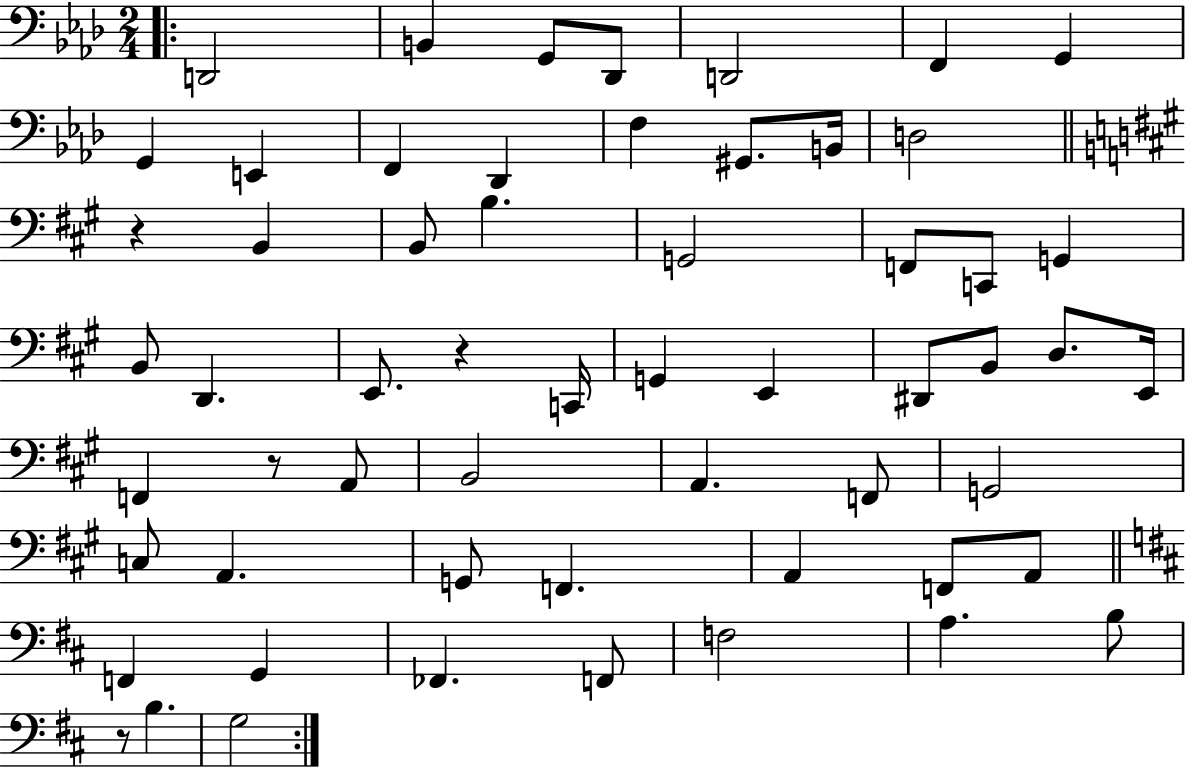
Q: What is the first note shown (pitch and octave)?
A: D2